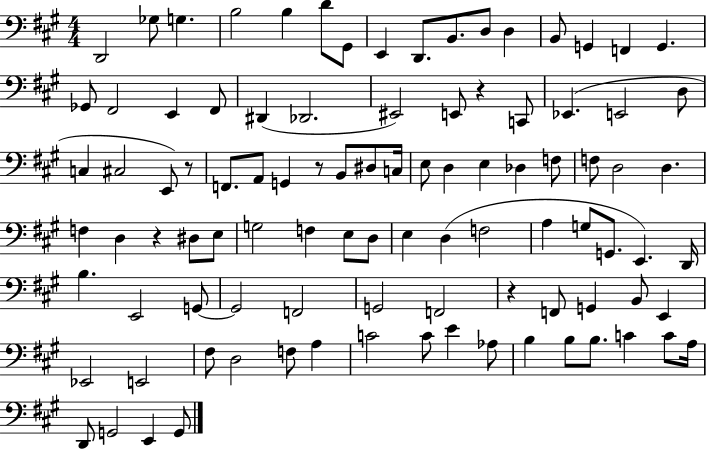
{
  \clef bass
  \numericTimeSignature
  \time 4/4
  \key a \major
  d,2 ges8 g4. | b2 b4 d'8 gis,8 | e,4 d,8. b,8. d8 d4 | b,8 g,4 f,4 g,4. | \break ges,8 fis,2 e,4 fis,8 | dis,4( des,2. | eis,2) e,8 r4 c,8 | ees,4.( e,2 d8 | \break c4 cis2 e,8) r8 | f,8. a,8 g,4 r8 b,8 dis8 c16 | e8 d4 e4 des4 f8 | f8 d2 d4. | \break f4 d4 r4 dis8 e8 | g2 f4 e8 d8 | e4 d4( f2 | a4 g8 g,8. e,4.) d,16 | \break b4. e,2 g,8~ | g,2 f,2 | g,2 f,2 | r4 f,8 g,4 b,8 e,4 | \break ees,2 e,2 | fis8 d2 f8 a4 | c'2 c'8 e'4 aes8 | b4 b8 b8. c'4 c'8 a16 | \break d,8 g,2 e,4 g,8 | \bar "|."
}